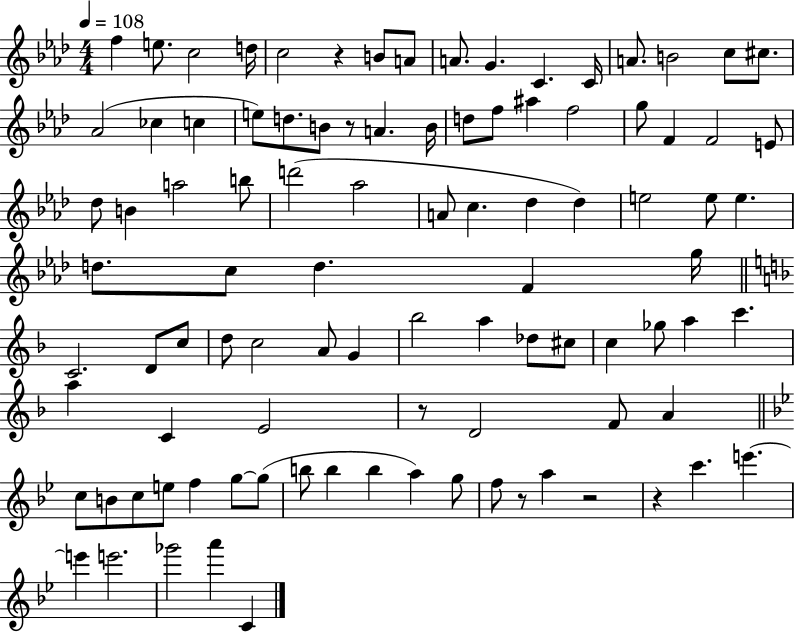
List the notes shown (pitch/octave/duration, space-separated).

F5/q E5/e. C5/h D5/s C5/h R/q B4/e A4/e A4/e. G4/q. C4/q. C4/s A4/e. B4/h C5/e C#5/e. Ab4/h Cb5/q C5/q E5/e D5/e. B4/e R/e A4/q. B4/s D5/e F5/e A#5/q F5/h G5/e F4/q F4/h E4/e Db5/e B4/q A5/h B5/e D6/h Ab5/h A4/e C5/q. Db5/q Db5/q E5/h E5/e E5/q. D5/e. C5/e D5/q. F4/q G5/s C4/h. D4/e C5/e D5/e C5/h A4/e G4/q Bb5/h A5/q Db5/e C#5/e C5/q Gb5/e A5/q C6/q. A5/q C4/q E4/h R/e D4/h F4/e A4/q C5/e B4/e C5/e E5/e F5/q G5/e G5/e B5/e B5/q B5/q A5/q G5/e F5/e R/e A5/q R/h R/q C6/q. E6/q. E6/q E6/h. Gb6/h A6/q C4/q